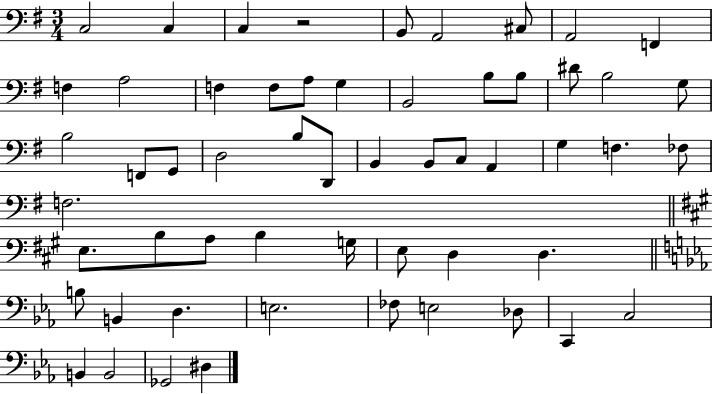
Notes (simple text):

C3/h C3/q C3/q R/h B2/e A2/h C#3/e A2/h F2/q F3/q A3/h F3/q F3/e A3/e G3/q B2/h B3/e B3/e D#4/e B3/h G3/e B3/h F2/e G2/e D3/h B3/e D2/e B2/q B2/e C3/e A2/q G3/q F3/q. Fb3/e F3/h. E3/e. B3/e A3/e B3/q G3/s E3/e D3/q D3/q. B3/e B2/q D3/q. E3/h. Fb3/e E3/h Db3/e C2/q C3/h B2/q B2/h Gb2/h D#3/q